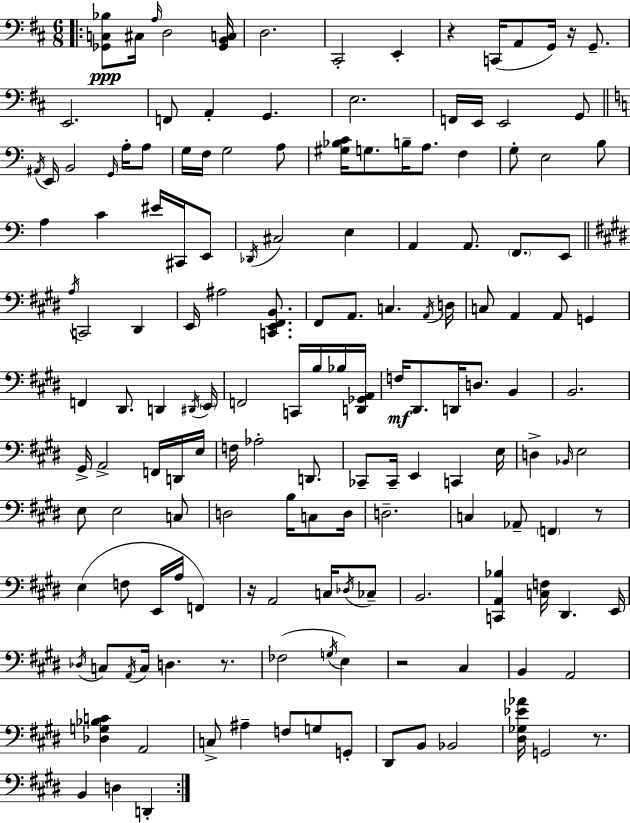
X:1
T:
M:6/8
L:1/8
K:D clef=bass
|: !ppp![_G,,=C,_B,] ^C,/2 {A,/2} D,4 [_G,,=B,,=C,]/2 | D,6 | .C,,4 .E,,2 | z2 (=C,,/2 A,, G,,/2) z/2 !tenuto!G,,3/2 |
E,,6 | =F,, .A,,2 G,,3 | E,6 | =F,,/2 E,,/2 E,,4 G,, ||
K:C clef=bass
{/^A,,/2} E,,/2 B,,4 {G,,/2} .=A,/2 =A, | G,/2 F,/2 G,4 A, | [^G,_B,C]/2 =G,3/2 !tenuto!=B,/2 A,3/2 F,2 | .G, E,4 B, |
A,2 C2 ^E/2 ^C,,/2 =E,, | {/_D,,/2} ^C,4 E,2 | A,,2 A,,3/2 F,,3/2 E,, ||
K:E clef=bass
{/A,/2} =C,,4 D,,2 | E,,/2 ^A,4 [=C,,E,,F,,B,,]3/2 | F,, A,,3/2 =C,3 {/A,,/2} =D,/2 | =C, A,,2 A,, =G,,2 |
=F,,2 D,,3/2 =D,,2 {/^D,,/2} E,,/2 | =F,,4 =C,,/2 B,/2 _B,/2 [=D,,_G,,A,,]/2 | !mf!=F,/2 D,,3/2 =D,,/2 =D,3/2 B,,2 | B,,6 |
!accent!G,,/2 !accent!A,,4 =F,,/2 =D,,/2 E,/2 | =F,/2 ._A,4 =D,,3/2 | !tenuto!_C,, !tenuto!_C,,/2 E,,2 =C,,2 E,/2 | !accent!=D,2 {_B,,/2} E,4 |
E, E,4 =C, | =D,4 B,/2 =C, =D,/2 | !tenuto!=D,6 | =C,2 !tenuto!_A,, =F,,2 z |
(E,2 =F, E,,/2 A,/2 =F,,2) | z/2 A,,4 =C,/2 {/_D,/2} !tenuto!_C, | B,,6 | [=C,,A,,_B,]2 [=C,=F,]/2 D,,3 E,,/2 |
{/_D,/2} =C, {/A,,/2} =C,/2 =D,3 z3/2 | (_F,4 {/=G,/2} E,2) | z4 C,2 | B,,2 A,,4 |
[_D,=G,_B,=C]2 A,,4 | !accent!=C, !tenuto!^A,2 =F, =G, .=G,, | D,, B,, _B,,4 | [D,_G,_E_A]/2 =G,,4 z3/2 |
B,,2 =D,2 .=D,,2 :|